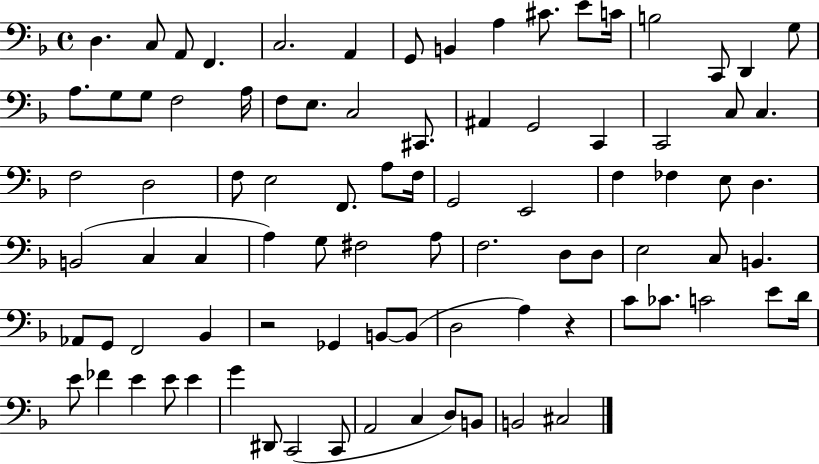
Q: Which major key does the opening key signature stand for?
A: F major